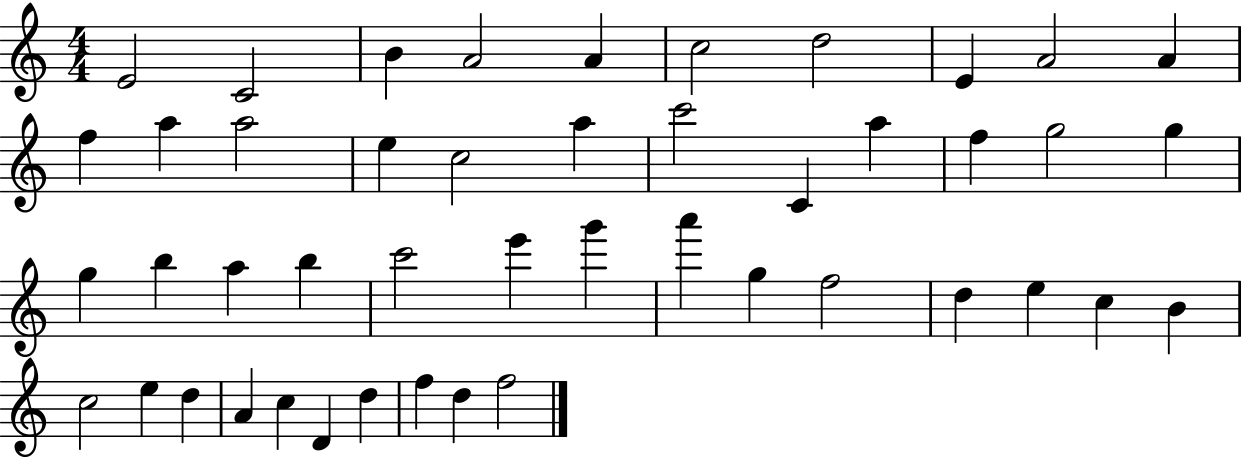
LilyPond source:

{
  \clef treble
  \numericTimeSignature
  \time 4/4
  \key c \major
  e'2 c'2 | b'4 a'2 a'4 | c''2 d''2 | e'4 a'2 a'4 | \break f''4 a''4 a''2 | e''4 c''2 a''4 | c'''2 c'4 a''4 | f''4 g''2 g''4 | \break g''4 b''4 a''4 b''4 | c'''2 e'''4 g'''4 | a'''4 g''4 f''2 | d''4 e''4 c''4 b'4 | \break c''2 e''4 d''4 | a'4 c''4 d'4 d''4 | f''4 d''4 f''2 | \bar "|."
}